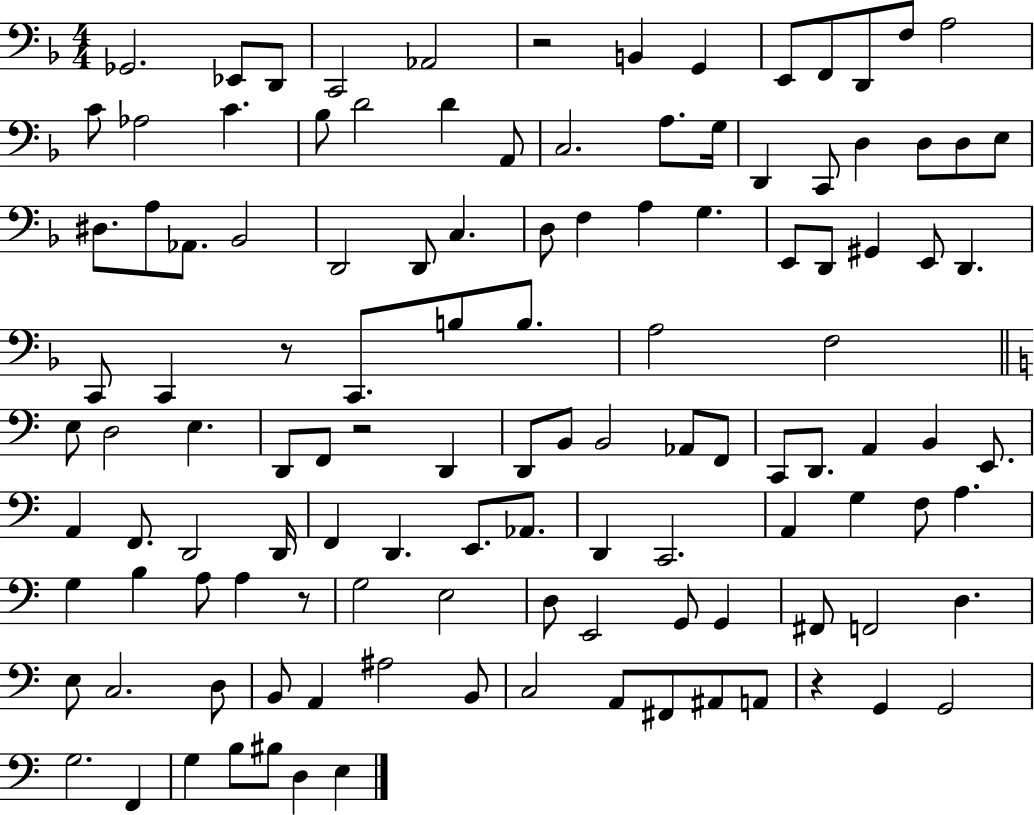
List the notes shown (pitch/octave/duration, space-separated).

Gb2/h. Eb2/e D2/e C2/h Ab2/h R/h B2/q G2/q E2/e F2/e D2/e F3/e A3/h C4/e Ab3/h C4/q. Bb3/e D4/h D4/q A2/e C3/h. A3/e. G3/s D2/q C2/e D3/q D3/e D3/e E3/e D#3/e. A3/e Ab2/e. Bb2/h D2/h D2/e C3/q. D3/e F3/q A3/q G3/q. E2/e D2/e G#2/q E2/e D2/q. C2/e C2/q R/e C2/e. B3/e B3/e. A3/h F3/h E3/e D3/h E3/q. D2/e F2/e R/h D2/q D2/e B2/e B2/h Ab2/e F2/e C2/e D2/e. A2/q B2/q E2/e. A2/q F2/e. D2/h D2/s F2/q D2/q. E2/e. Ab2/e. D2/q C2/h. A2/q G3/q F3/e A3/q. G3/q B3/q A3/e A3/q R/e G3/h E3/h D3/e E2/h G2/e G2/q F#2/e F2/h D3/q. E3/e C3/h. D3/e B2/e A2/q A#3/h B2/e C3/h A2/e F#2/e A#2/e A2/e R/q G2/q G2/h G3/h. F2/q G3/q B3/e B#3/e D3/q E3/q